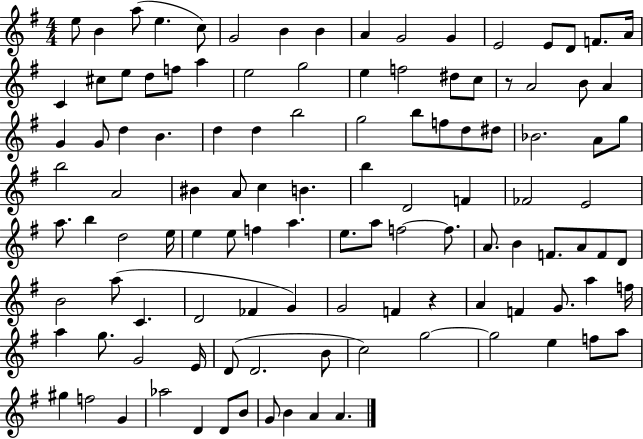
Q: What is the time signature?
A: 4/4